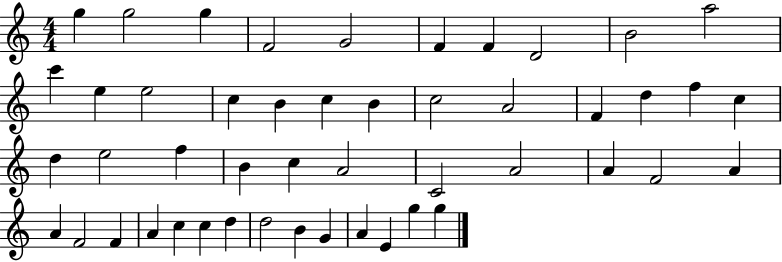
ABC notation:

X:1
T:
M:4/4
L:1/8
K:C
g2 g4 g2 | F4 G4 | F2 F2 D4 | B4 a4 |
c'2 e2 e4 | c2 B2 c2 B2 | c4 A4 | F2 d2 f2 c2 |
d2 e4 f2 | B2 c2 A4 | C4 A4 | A2 F4 A2 |
A2 F4 F2 | A2 c2 c2 d2 | d4 B2 G2 | A2 E2 g2 g2 |]